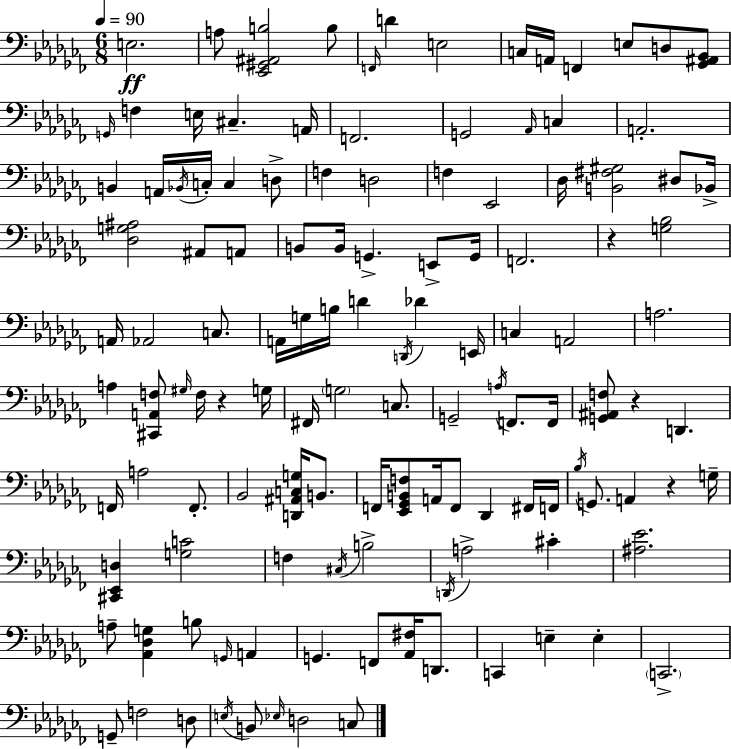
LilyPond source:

{
  \clef bass
  \numericTimeSignature
  \time 6/8
  \key aes \minor
  \tempo 4 = 90
  e2.\ff | a8 <ees, gis, ais, b>2 b8 | \grace { f,16 } d'4 e2 | c16 a,16 f,4 e8 d8 <ges, ais, bes,>8 | \break \grace { g,16 } f4 e16 cis4.-- a,16 | f,2. | g,2 \grace { aes,16 } c4 | a,2.-. | \break b,4 a,16 \acciaccatura { bes,16 } c16-. c4 d8-> | f4 d2 | f4 ees,2 | des16 <b, fis gis>2 dis8 bes,16-> | \break <des g ais>2 ais,8 a,8 | b,8 b,16 g,4.-> e,8-> g,16 | f,2. | r4 <g bes>2 | \break a,16 aes,2 c8. | a,16 g16 b16 d'4 \acciaccatura { d,16 } des'4 e,16 | c4 a,2 | a2. | \break a4 <cis, a, f>8 \grace { gis16 } f16 r4 g16 | fis,16 \parenthesize g2 c8. | g,2-- \acciaccatura { a16 } f,8. f,16 | <g, ais, f>8 r4 d,4. | \break f,16 a2 f,8.-. | bes,2 <d, ais, c g>16 b,8. | f,16 <ees, ges, b, f>8 a,16 f,8 des,4 fis,16 f,16 | \acciaccatura { bes16 } g,8. a,4 r4 g16-- | \break <cis, ees, d>4 <g c'>2 | f4 \acciaccatura { cis16 } b2-> | \acciaccatura { d,16 } a2-> cis'4-. | <ais ees'>2. | \break a8-- <aes, des g>4 b8 \grace { g,16 } a,4 | g,4. f,8 <aes, fis>16 d,8. | c,4 e4-- e4-. | \parenthesize c,2.-> | \break g,8-- f2 d8 | \acciaccatura { e16 } b,8 \grace { ees16 } d2 c8 | \bar "|."
}